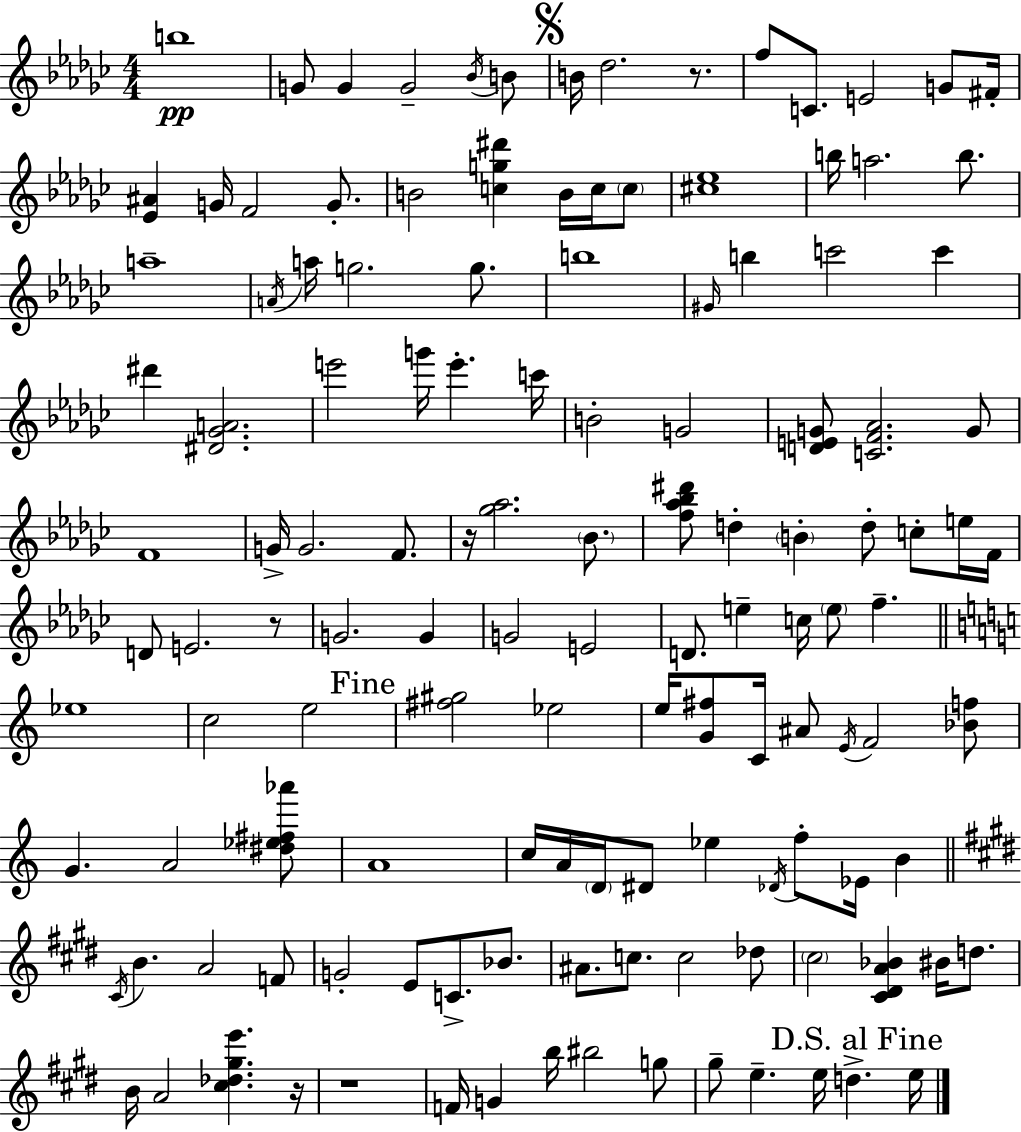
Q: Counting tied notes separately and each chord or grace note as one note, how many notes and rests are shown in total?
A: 130